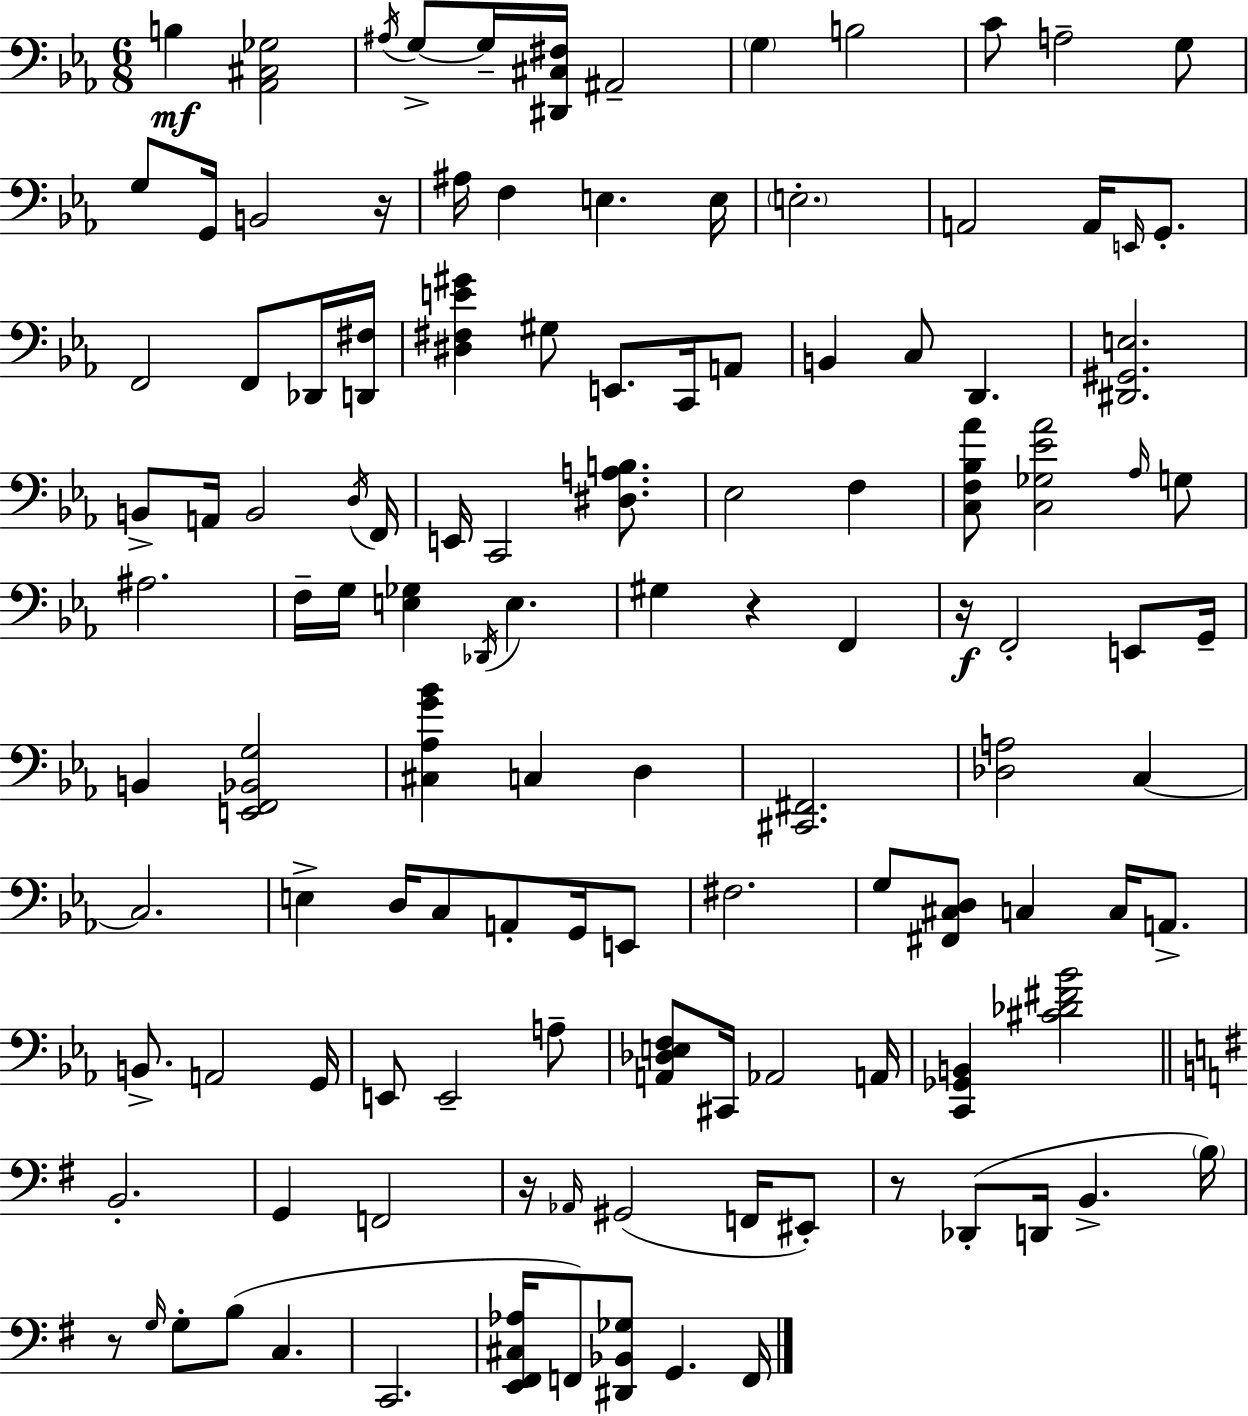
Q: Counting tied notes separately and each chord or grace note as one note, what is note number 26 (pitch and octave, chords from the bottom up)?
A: F2